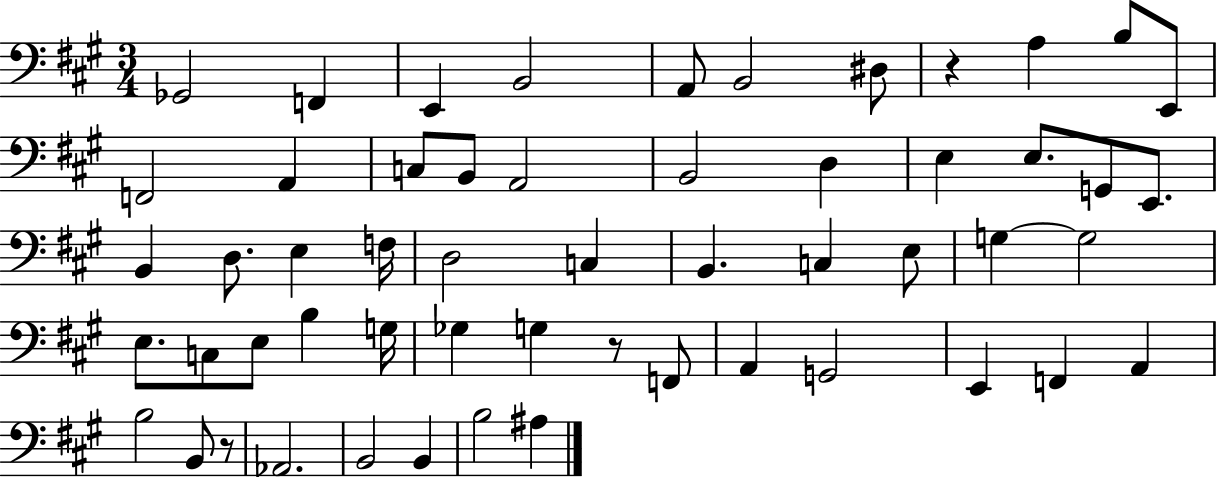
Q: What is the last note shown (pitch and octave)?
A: A#3